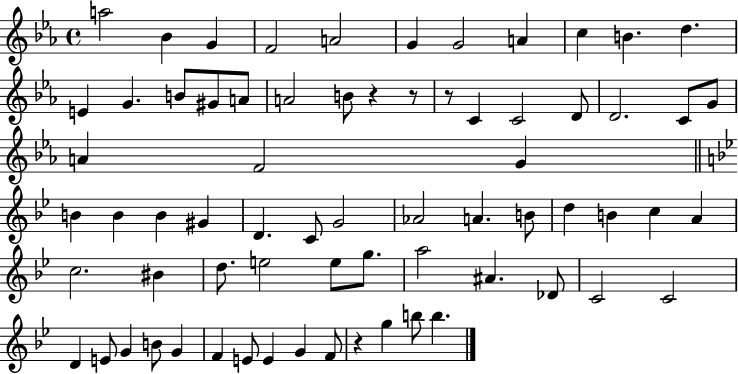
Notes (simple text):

A5/h Bb4/q G4/q F4/h A4/h G4/q G4/h A4/q C5/q B4/q. D5/q. E4/q G4/q. B4/e G#4/e A4/e A4/h B4/e R/q R/e R/e C4/q C4/h D4/e D4/h. C4/e G4/e A4/q F4/h G4/q B4/q B4/q B4/q G#4/q D4/q. C4/e G4/h Ab4/h A4/q. B4/e D5/q B4/q C5/q A4/q C5/h. B#4/q D5/e. E5/h E5/e G5/e. A5/h A#4/q. Db4/e C4/h C4/h D4/q E4/e G4/q B4/e G4/q F4/q E4/e E4/q G4/q F4/e R/q G5/q B5/e B5/q.